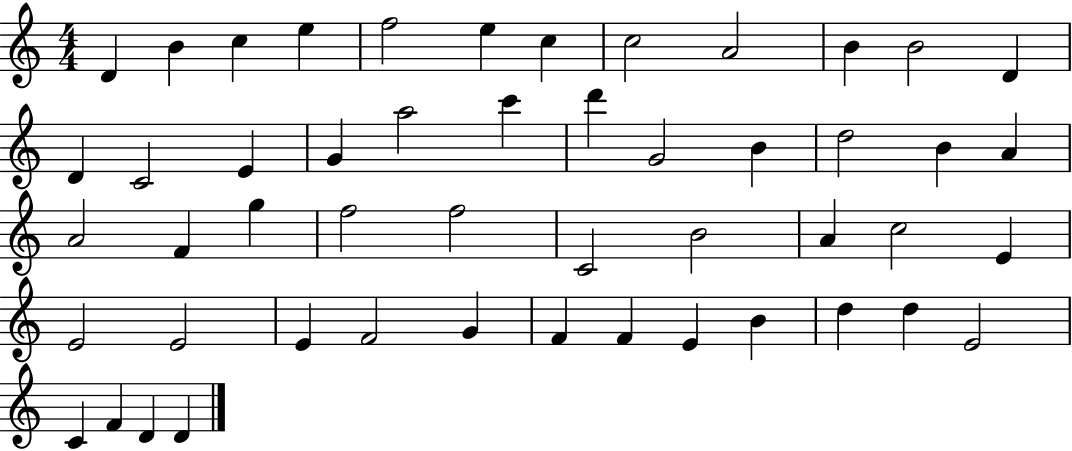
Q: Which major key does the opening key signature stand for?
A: C major